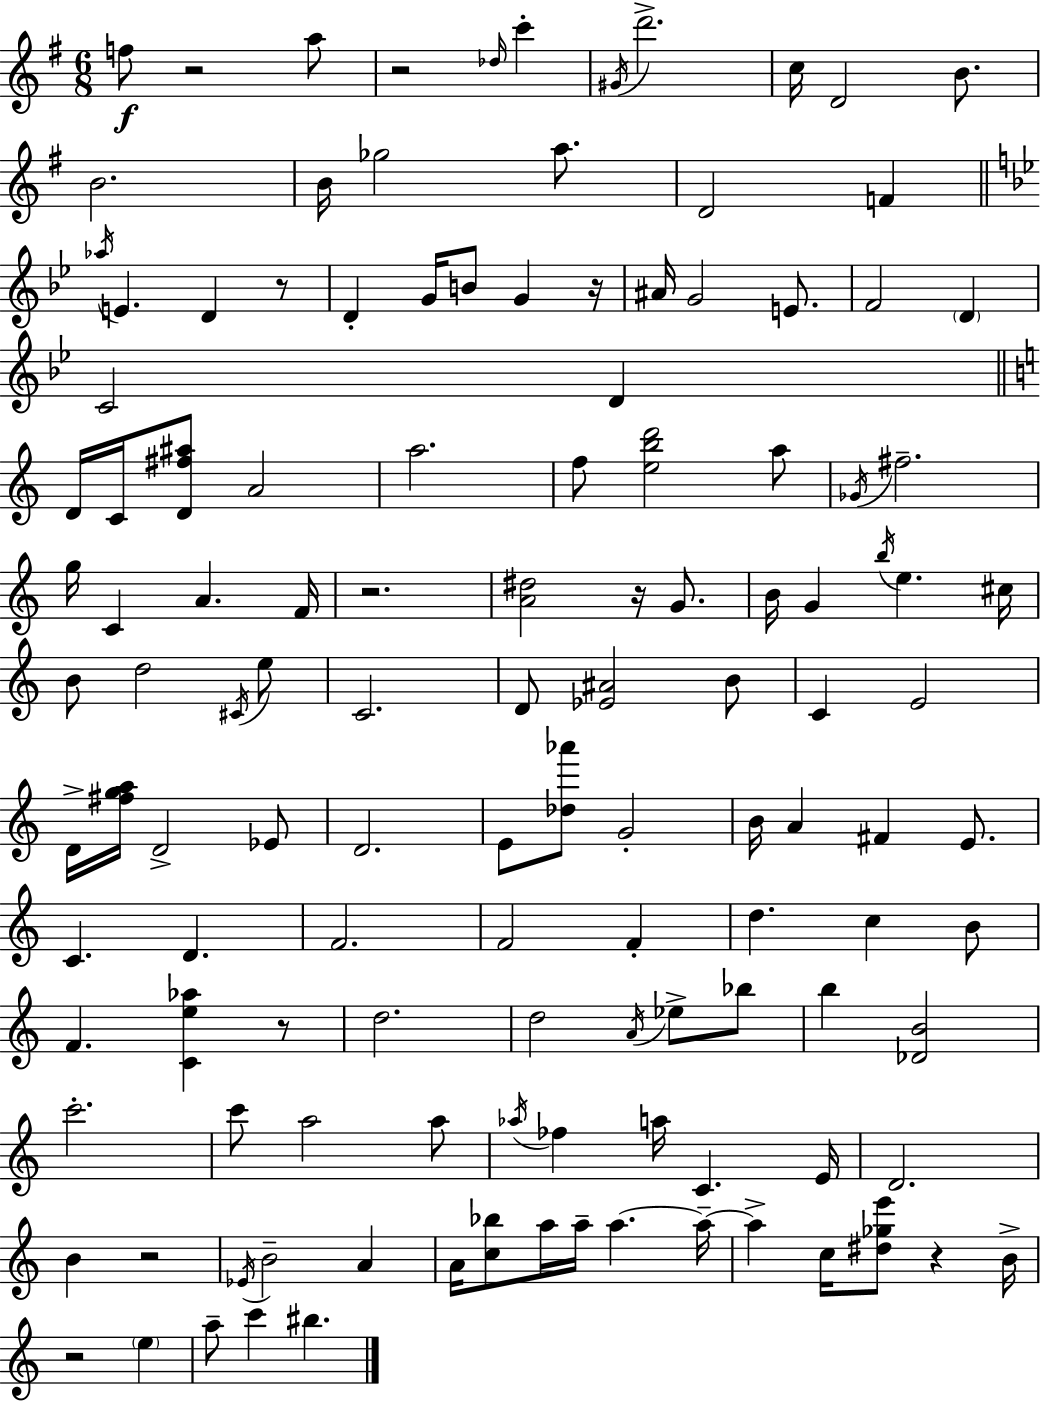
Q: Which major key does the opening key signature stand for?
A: G major